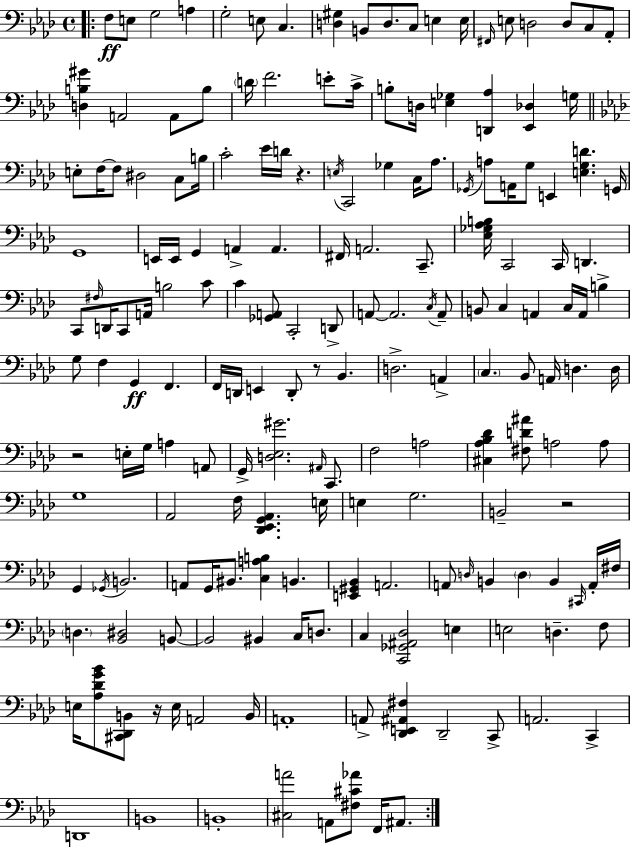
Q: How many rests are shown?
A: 5